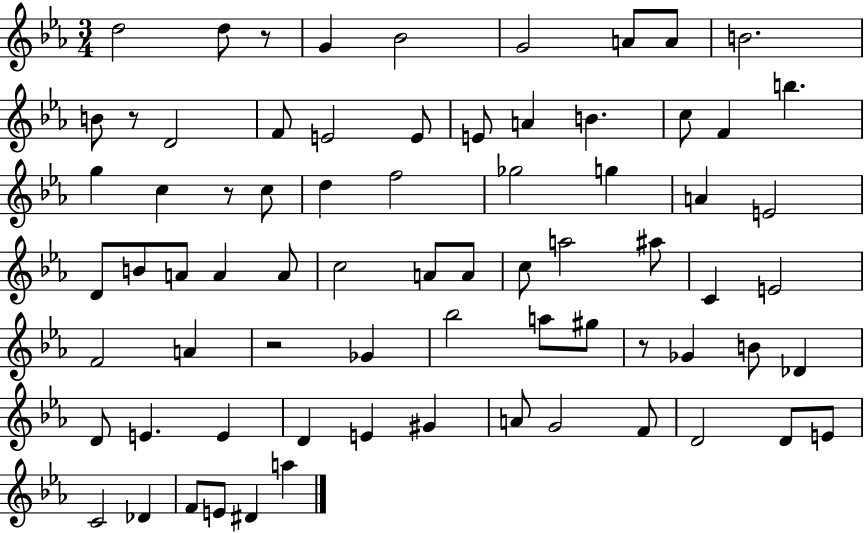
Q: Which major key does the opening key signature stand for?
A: Eb major